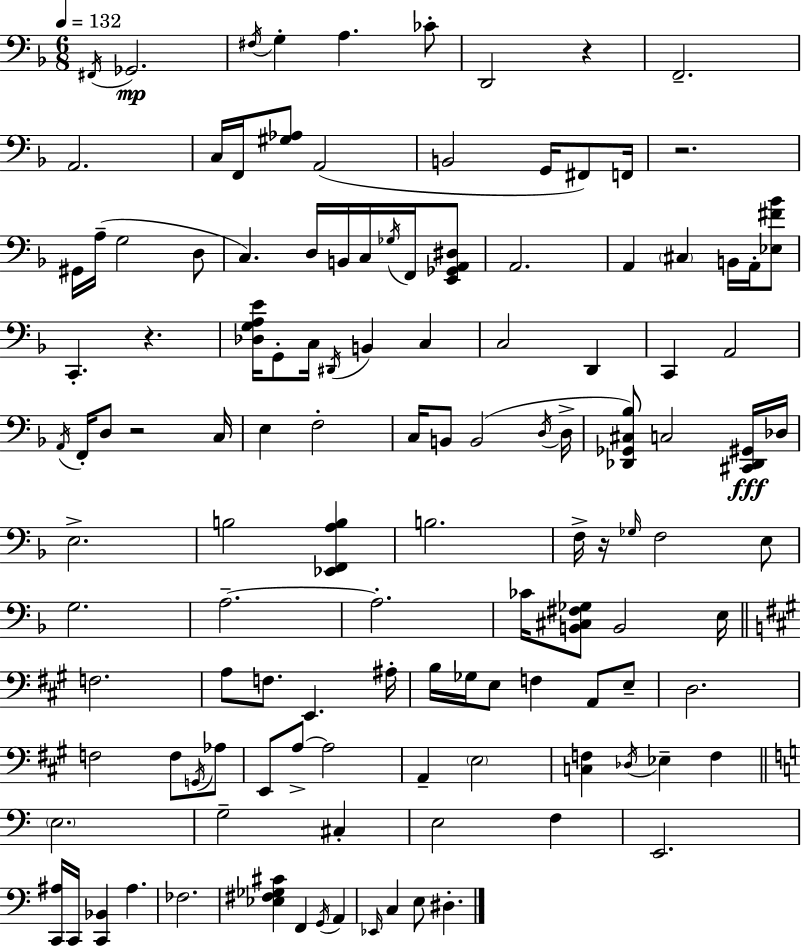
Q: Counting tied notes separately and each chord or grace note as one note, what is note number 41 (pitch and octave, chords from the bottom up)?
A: C3